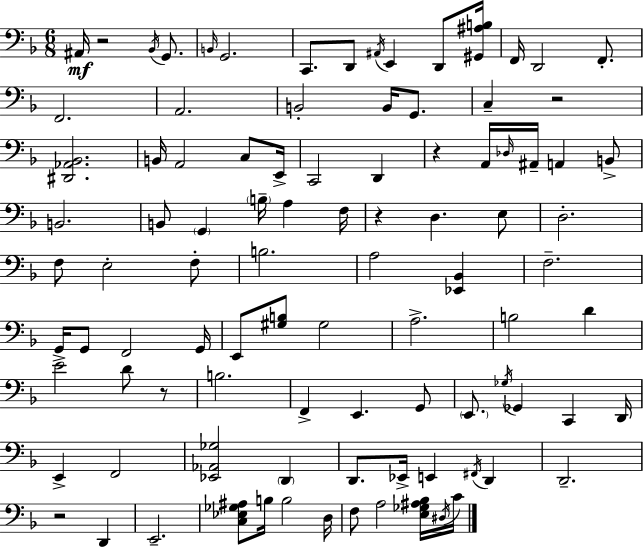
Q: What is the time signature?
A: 6/8